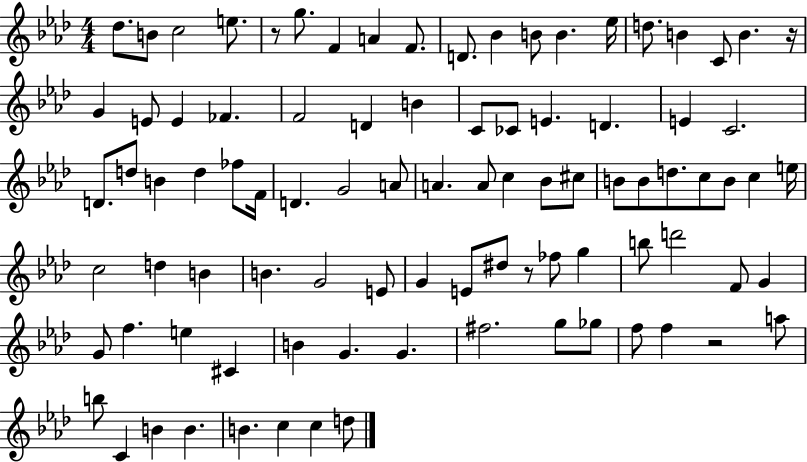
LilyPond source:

{
  \clef treble
  \numericTimeSignature
  \time 4/4
  \key aes \major
  des''8. b'8 c''2 e''8. | r8 g''8. f'4 a'4 f'8. | d'8. bes'4 b'8 b'4. ees''16 | d''8. b'4 c'8 b'4. r16 | \break g'4 e'8 e'4 fes'4. | f'2 d'4 b'4 | c'8 ces'8 e'4. d'4. | e'4 c'2. | \break d'8. d''8 b'4 d''4 fes''8 f'16 | d'4. g'2 a'8 | a'4. a'8 c''4 bes'8 cis''8 | b'8 b'8 d''8. c''8 b'8 c''4 e''16 | \break c''2 d''4 b'4 | b'4. g'2 e'8 | g'4 e'8 dis''8 r8 fes''8 g''4 | b''8 d'''2 f'8 g'4 | \break g'8 f''4. e''4 cis'4 | b'4 g'4. g'4. | fis''2. g''8 ges''8 | f''8 f''4 r2 a''8 | \break b''8 c'4 b'4 b'4. | b'4. c''4 c''4 d''8 | \bar "|."
}